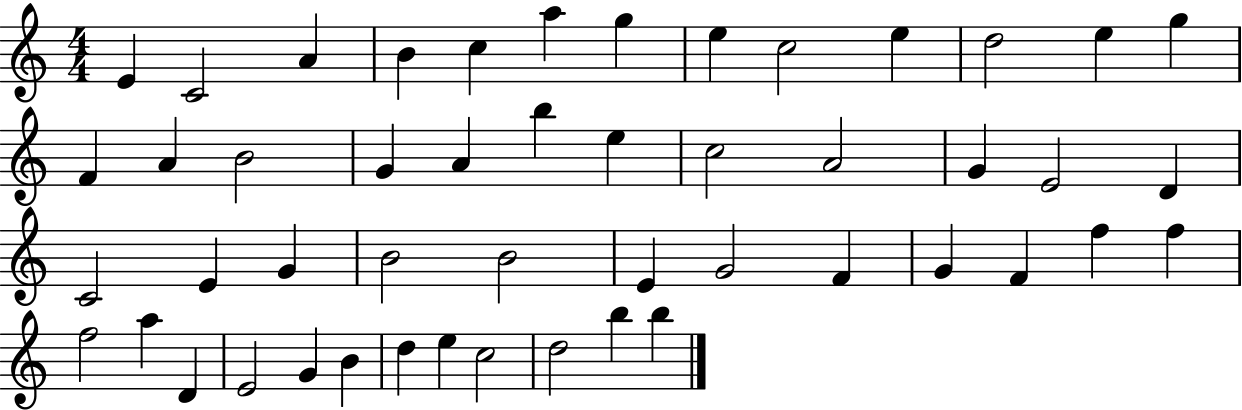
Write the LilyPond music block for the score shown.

{
  \clef treble
  \numericTimeSignature
  \time 4/4
  \key c \major
  e'4 c'2 a'4 | b'4 c''4 a''4 g''4 | e''4 c''2 e''4 | d''2 e''4 g''4 | \break f'4 a'4 b'2 | g'4 a'4 b''4 e''4 | c''2 a'2 | g'4 e'2 d'4 | \break c'2 e'4 g'4 | b'2 b'2 | e'4 g'2 f'4 | g'4 f'4 f''4 f''4 | \break f''2 a''4 d'4 | e'2 g'4 b'4 | d''4 e''4 c''2 | d''2 b''4 b''4 | \break \bar "|."
}